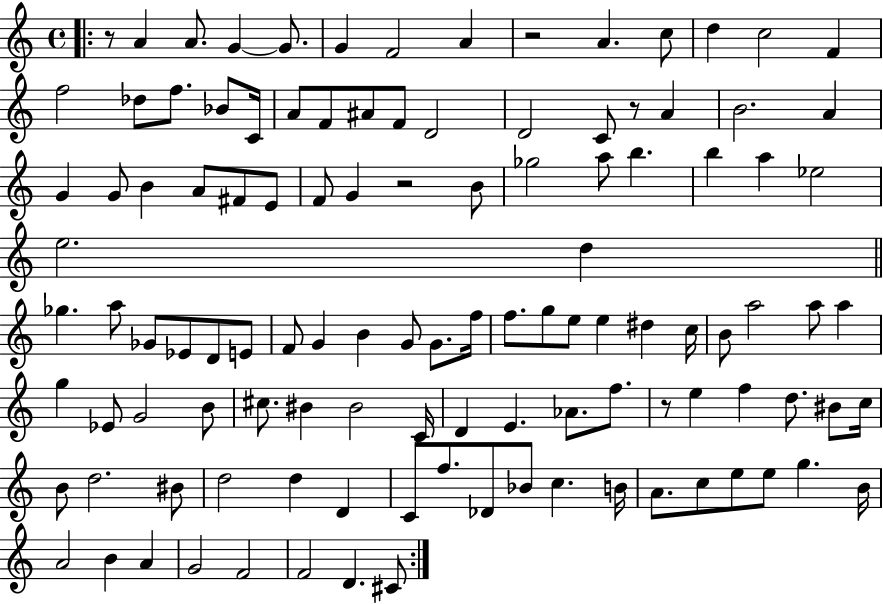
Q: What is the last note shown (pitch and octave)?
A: C#4